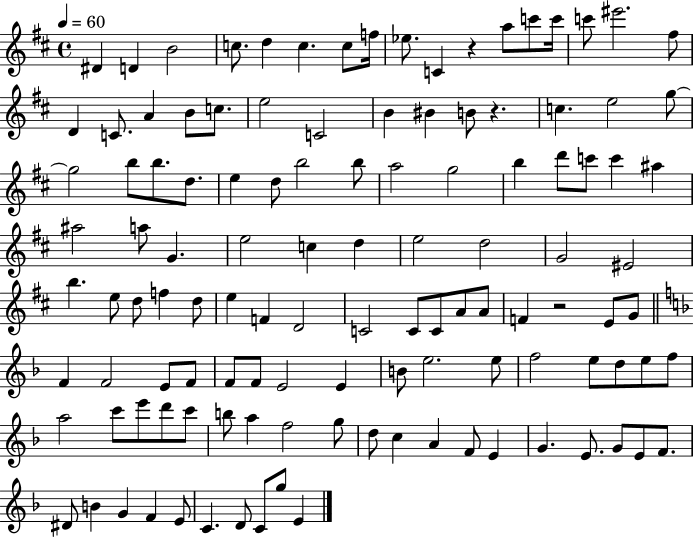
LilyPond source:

{
  \clef treble
  \time 4/4
  \defaultTimeSignature
  \key d \major
  \tempo 4 = 60
  dis'4 d'4 b'2 | c''8. d''4 c''4. c''8 f''16 | ees''8. c'4 r4 a''8 c'''8 c'''16 | c'''8 eis'''2. fis''8 | \break d'4 c'8. a'4 b'8 c''8. | e''2 c'2 | b'4 bis'4 b'8 r4. | c''4. e''2 g''8~ | \break g''2 b''8 b''8. d''8. | e''4 d''8 b''2 b''8 | a''2 g''2 | b''4 d'''8 c'''8 c'''4 ais''4 | \break ais''2 a''8 g'4. | e''2 c''4 d''4 | e''2 d''2 | g'2 eis'2 | \break b''4. e''8 d''8 f''4 d''8 | e''4 f'4 d'2 | c'2 c'8 c'8 a'8 a'8 | f'4 r2 e'8 g'8 | \break \bar "||" \break \key d \minor f'4 f'2 e'8 f'8 | f'8 f'8 e'2 e'4 | b'8 e''2. e''8 | f''2 e''8 d''8 e''8 f''8 | \break a''2 c'''8 e'''8 d'''8 c'''8 | b''8 a''4 f''2 g''8 | d''8 c''4 a'4 f'8 e'4 | g'4. e'8. g'8 e'8 f'8. | \break dis'8 b'4 g'4 f'4 e'8 | c'4. d'8 c'8 g''8 e'4 | \bar "|."
}